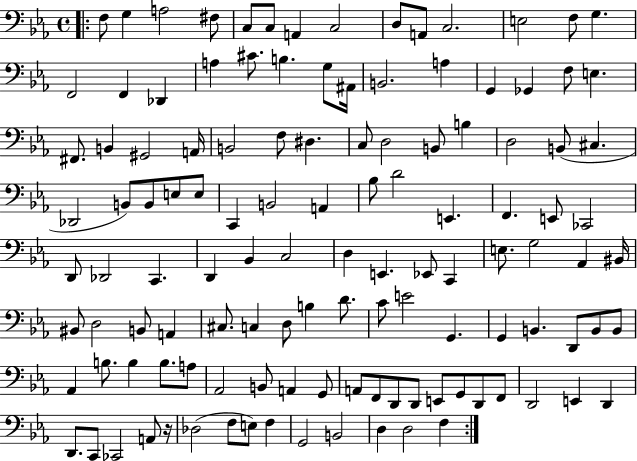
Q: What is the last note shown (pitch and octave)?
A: F3